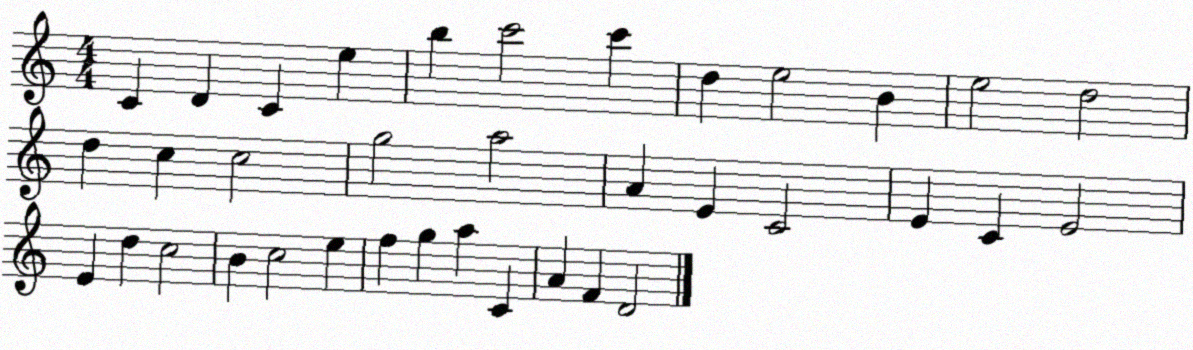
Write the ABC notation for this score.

X:1
T:
M:4/4
L:1/8
K:C
C2 D2 C2 e2 | b2 c'4 c'2 | d2 e4 B2 | e4 d4 |
d2 c2 c4 | g4 a4 | A2 E2 C4 | E2 C2 E4 |
E2 d2 c4 | B2 c4 e2 | f2 g2 a2 C2 | A2 F2 D4 |]